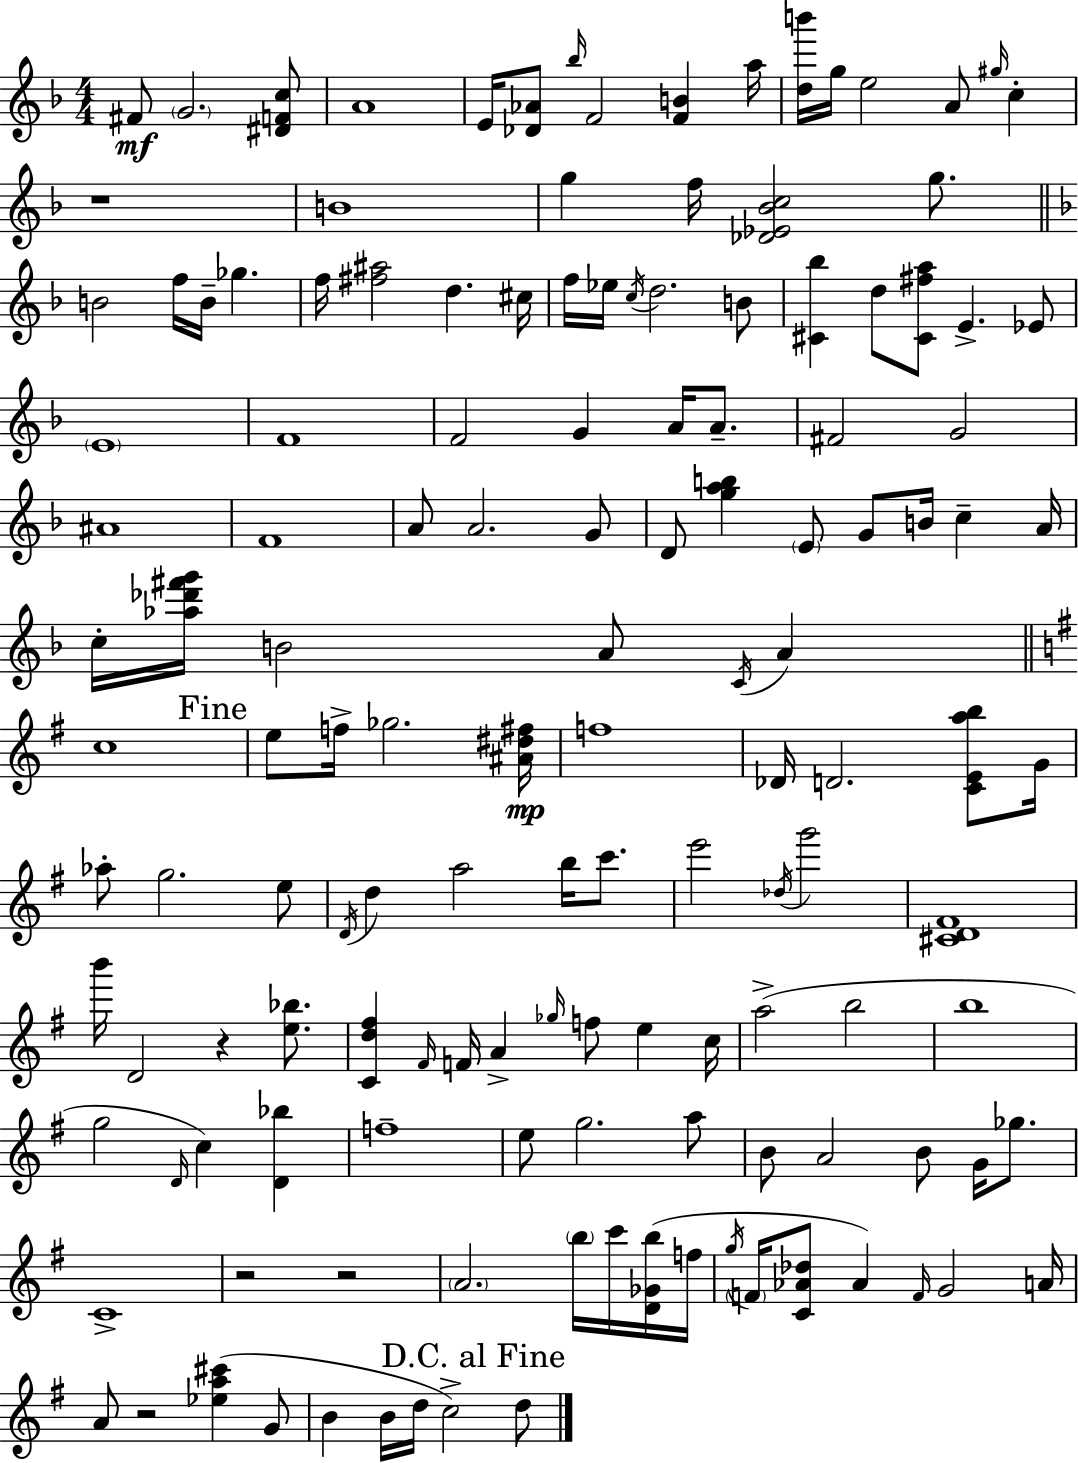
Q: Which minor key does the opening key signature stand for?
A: D minor